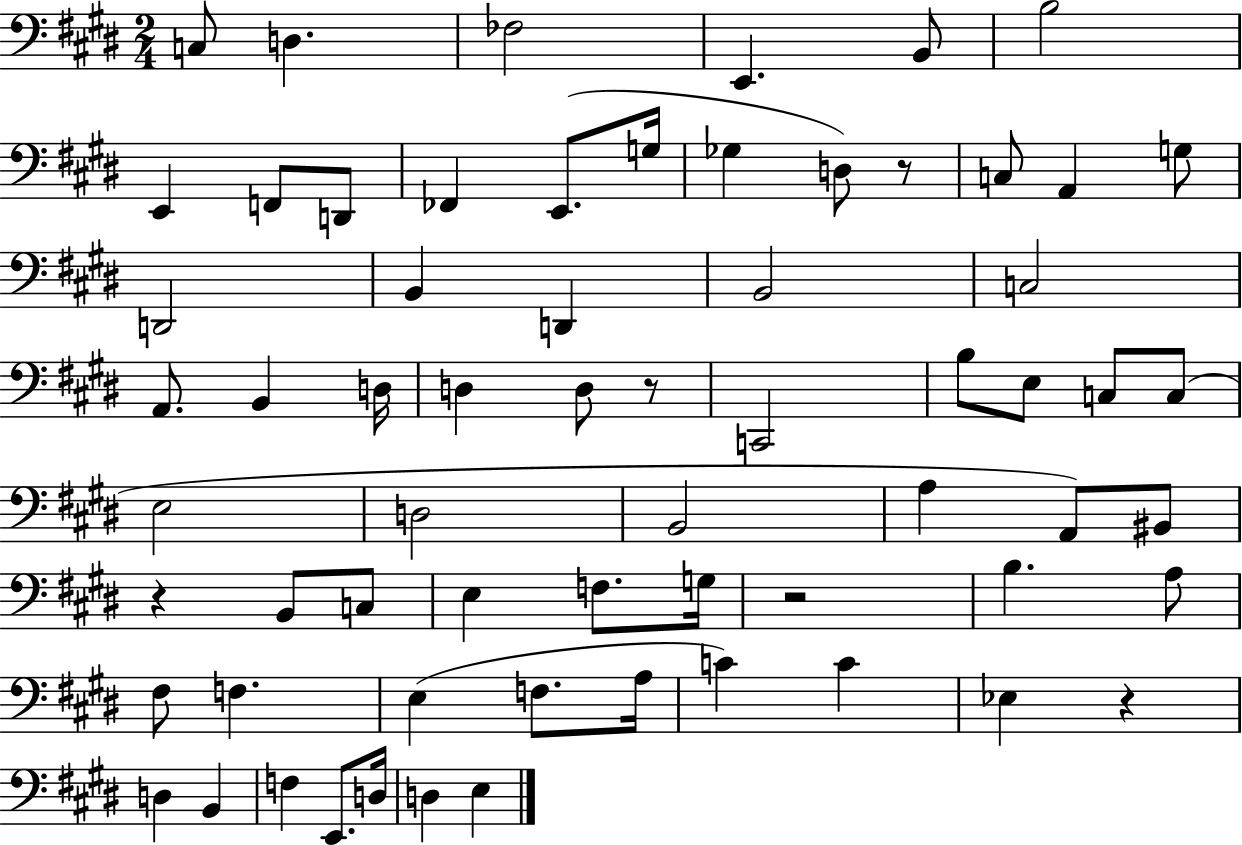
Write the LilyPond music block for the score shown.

{
  \clef bass
  \numericTimeSignature
  \time 2/4
  \key e \major
  c8 d4. | fes2 | e,4. b,8 | b2 | \break e,4 f,8 d,8 | fes,4 e,8.( g16 | ges4 d8) r8 | c8 a,4 g8 | \break d,2 | b,4 d,4 | b,2 | c2 | \break a,8. b,4 d16 | d4 d8 r8 | c,2 | b8 e8 c8 c8( | \break e2 | d2 | b,2 | a4 a,8) bis,8 | \break r4 b,8 c8 | e4 f8. g16 | r2 | b4. a8 | \break fis8 f4. | e4( f8. a16 | c'4) c'4 | ees4 r4 | \break d4 b,4 | f4 e,8. d16 | d4 e4 | \bar "|."
}